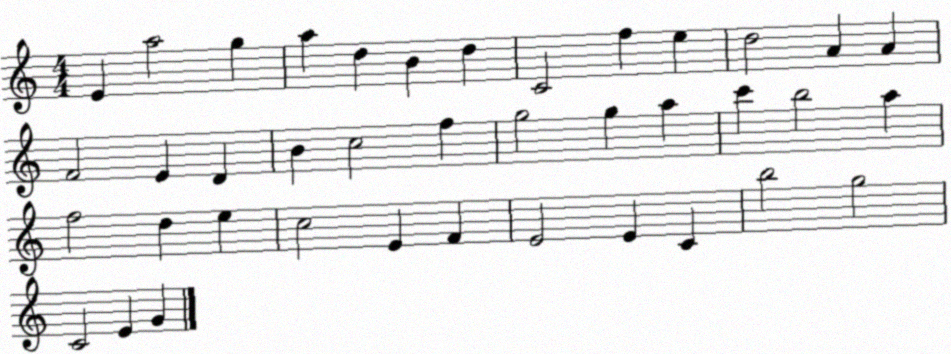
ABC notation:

X:1
T:
M:4/4
L:1/8
K:C
E2 a4 g2 | a2 d2 B2 d2 | C4 f2 e2 | d4 A2 A2 |
F4 E2 D2 | B2 c4 f2 | g4 g2 a2 | c'2 b4 a2 |
f4 d2 e2 | c4 E2 F2 | E4 E2 C2 | b4 g4 |
C4 E2 G2 |]